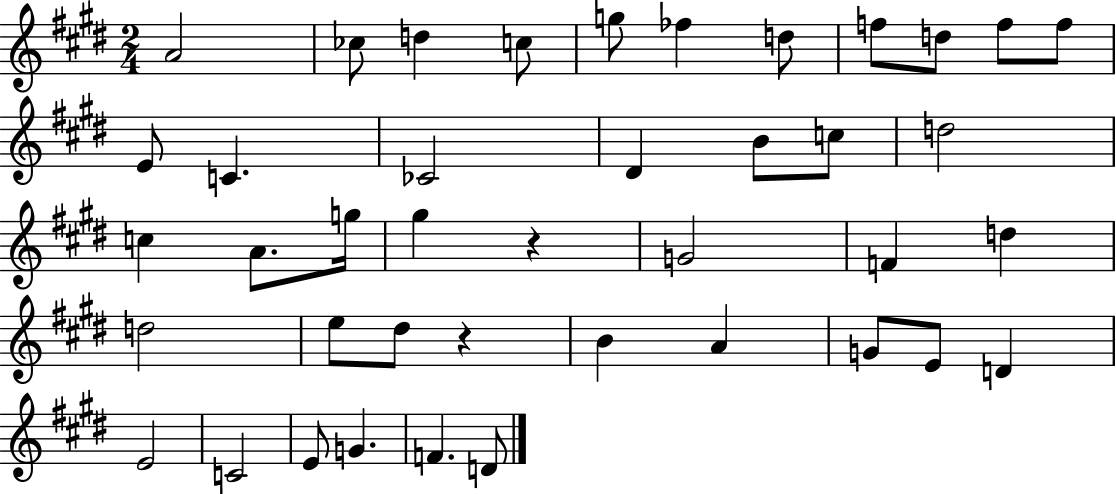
{
  \clef treble
  \numericTimeSignature
  \time 2/4
  \key e \major
  a'2 | ces''8 d''4 c''8 | g''8 fes''4 d''8 | f''8 d''8 f''8 f''8 | \break e'8 c'4. | ces'2 | dis'4 b'8 c''8 | d''2 | \break c''4 a'8. g''16 | gis''4 r4 | g'2 | f'4 d''4 | \break d''2 | e''8 dis''8 r4 | b'4 a'4 | g'8 e'8 d'4 | \break e'2 | c'2 | e'8 g'4. | f'4. d'8 | \break \bar "|."
}